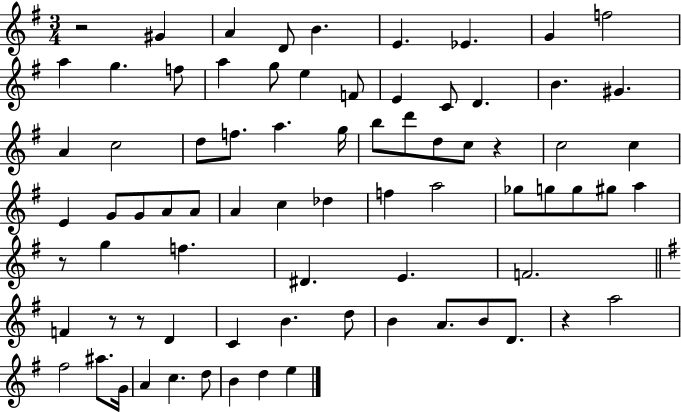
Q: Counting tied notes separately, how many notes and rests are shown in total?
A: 77